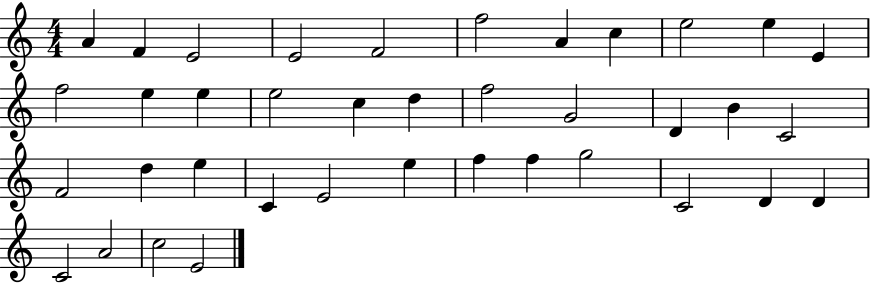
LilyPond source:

{
  \clef treble
  \numericTimeSignature
  \time 4/4
  \key c \major
  a'4 f'4 e'2 | e'2 f'2 | f''2 a'4 c''4 | e''2 e''4 e'4 | \break f''2 e''4 e''4 | e''2 c''4 d''4 | f''2 g'2 | d'4 b'4 c'2 | \break f'2 d''4 e''4 | c'4 e'2 e''4 | f''4 f''4 g''2 | c'2 d'4 d'4 | \break c'2 a'2 | c''2 e'2 | \bar "|."
}